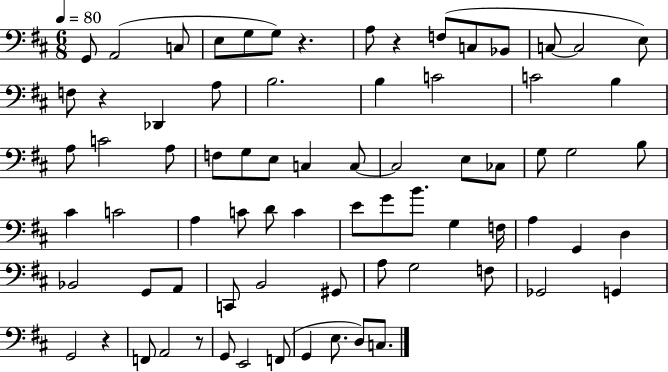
{
  \clef bass
  \numericTimeSignature
  \time 6/8
  \key d \major
  \tempo 4 = 80
  g,8 a,2( c8 | e8 g8 g8) r4. | a8 r4 f8( c8 bes,8 | c8~ c2 e8) | \break f8 r4 des,4 a8 | b2. | b4 c'2 | c'2 b4 | \break a8 c'2 a8 | f8 g8 e8 c4 c8~ | c2 e8 ces8 | g8 g2 b8 | \break cis'4 c'2 | a4 c'8 d'8 c'4 | e'8 g'8 b'8. g4 f16 | a4 g,4 d4 | \break bes,2 g,8 a,8 | c,8 b,2 gis,8 | a8 g2 f8 | ges,2 g,4 | \break g,2 r4 | f,8 a,2 r8 | g,8 e,2 f,8( | g,4 e8. d8) c8. | \break \bar "|."
}